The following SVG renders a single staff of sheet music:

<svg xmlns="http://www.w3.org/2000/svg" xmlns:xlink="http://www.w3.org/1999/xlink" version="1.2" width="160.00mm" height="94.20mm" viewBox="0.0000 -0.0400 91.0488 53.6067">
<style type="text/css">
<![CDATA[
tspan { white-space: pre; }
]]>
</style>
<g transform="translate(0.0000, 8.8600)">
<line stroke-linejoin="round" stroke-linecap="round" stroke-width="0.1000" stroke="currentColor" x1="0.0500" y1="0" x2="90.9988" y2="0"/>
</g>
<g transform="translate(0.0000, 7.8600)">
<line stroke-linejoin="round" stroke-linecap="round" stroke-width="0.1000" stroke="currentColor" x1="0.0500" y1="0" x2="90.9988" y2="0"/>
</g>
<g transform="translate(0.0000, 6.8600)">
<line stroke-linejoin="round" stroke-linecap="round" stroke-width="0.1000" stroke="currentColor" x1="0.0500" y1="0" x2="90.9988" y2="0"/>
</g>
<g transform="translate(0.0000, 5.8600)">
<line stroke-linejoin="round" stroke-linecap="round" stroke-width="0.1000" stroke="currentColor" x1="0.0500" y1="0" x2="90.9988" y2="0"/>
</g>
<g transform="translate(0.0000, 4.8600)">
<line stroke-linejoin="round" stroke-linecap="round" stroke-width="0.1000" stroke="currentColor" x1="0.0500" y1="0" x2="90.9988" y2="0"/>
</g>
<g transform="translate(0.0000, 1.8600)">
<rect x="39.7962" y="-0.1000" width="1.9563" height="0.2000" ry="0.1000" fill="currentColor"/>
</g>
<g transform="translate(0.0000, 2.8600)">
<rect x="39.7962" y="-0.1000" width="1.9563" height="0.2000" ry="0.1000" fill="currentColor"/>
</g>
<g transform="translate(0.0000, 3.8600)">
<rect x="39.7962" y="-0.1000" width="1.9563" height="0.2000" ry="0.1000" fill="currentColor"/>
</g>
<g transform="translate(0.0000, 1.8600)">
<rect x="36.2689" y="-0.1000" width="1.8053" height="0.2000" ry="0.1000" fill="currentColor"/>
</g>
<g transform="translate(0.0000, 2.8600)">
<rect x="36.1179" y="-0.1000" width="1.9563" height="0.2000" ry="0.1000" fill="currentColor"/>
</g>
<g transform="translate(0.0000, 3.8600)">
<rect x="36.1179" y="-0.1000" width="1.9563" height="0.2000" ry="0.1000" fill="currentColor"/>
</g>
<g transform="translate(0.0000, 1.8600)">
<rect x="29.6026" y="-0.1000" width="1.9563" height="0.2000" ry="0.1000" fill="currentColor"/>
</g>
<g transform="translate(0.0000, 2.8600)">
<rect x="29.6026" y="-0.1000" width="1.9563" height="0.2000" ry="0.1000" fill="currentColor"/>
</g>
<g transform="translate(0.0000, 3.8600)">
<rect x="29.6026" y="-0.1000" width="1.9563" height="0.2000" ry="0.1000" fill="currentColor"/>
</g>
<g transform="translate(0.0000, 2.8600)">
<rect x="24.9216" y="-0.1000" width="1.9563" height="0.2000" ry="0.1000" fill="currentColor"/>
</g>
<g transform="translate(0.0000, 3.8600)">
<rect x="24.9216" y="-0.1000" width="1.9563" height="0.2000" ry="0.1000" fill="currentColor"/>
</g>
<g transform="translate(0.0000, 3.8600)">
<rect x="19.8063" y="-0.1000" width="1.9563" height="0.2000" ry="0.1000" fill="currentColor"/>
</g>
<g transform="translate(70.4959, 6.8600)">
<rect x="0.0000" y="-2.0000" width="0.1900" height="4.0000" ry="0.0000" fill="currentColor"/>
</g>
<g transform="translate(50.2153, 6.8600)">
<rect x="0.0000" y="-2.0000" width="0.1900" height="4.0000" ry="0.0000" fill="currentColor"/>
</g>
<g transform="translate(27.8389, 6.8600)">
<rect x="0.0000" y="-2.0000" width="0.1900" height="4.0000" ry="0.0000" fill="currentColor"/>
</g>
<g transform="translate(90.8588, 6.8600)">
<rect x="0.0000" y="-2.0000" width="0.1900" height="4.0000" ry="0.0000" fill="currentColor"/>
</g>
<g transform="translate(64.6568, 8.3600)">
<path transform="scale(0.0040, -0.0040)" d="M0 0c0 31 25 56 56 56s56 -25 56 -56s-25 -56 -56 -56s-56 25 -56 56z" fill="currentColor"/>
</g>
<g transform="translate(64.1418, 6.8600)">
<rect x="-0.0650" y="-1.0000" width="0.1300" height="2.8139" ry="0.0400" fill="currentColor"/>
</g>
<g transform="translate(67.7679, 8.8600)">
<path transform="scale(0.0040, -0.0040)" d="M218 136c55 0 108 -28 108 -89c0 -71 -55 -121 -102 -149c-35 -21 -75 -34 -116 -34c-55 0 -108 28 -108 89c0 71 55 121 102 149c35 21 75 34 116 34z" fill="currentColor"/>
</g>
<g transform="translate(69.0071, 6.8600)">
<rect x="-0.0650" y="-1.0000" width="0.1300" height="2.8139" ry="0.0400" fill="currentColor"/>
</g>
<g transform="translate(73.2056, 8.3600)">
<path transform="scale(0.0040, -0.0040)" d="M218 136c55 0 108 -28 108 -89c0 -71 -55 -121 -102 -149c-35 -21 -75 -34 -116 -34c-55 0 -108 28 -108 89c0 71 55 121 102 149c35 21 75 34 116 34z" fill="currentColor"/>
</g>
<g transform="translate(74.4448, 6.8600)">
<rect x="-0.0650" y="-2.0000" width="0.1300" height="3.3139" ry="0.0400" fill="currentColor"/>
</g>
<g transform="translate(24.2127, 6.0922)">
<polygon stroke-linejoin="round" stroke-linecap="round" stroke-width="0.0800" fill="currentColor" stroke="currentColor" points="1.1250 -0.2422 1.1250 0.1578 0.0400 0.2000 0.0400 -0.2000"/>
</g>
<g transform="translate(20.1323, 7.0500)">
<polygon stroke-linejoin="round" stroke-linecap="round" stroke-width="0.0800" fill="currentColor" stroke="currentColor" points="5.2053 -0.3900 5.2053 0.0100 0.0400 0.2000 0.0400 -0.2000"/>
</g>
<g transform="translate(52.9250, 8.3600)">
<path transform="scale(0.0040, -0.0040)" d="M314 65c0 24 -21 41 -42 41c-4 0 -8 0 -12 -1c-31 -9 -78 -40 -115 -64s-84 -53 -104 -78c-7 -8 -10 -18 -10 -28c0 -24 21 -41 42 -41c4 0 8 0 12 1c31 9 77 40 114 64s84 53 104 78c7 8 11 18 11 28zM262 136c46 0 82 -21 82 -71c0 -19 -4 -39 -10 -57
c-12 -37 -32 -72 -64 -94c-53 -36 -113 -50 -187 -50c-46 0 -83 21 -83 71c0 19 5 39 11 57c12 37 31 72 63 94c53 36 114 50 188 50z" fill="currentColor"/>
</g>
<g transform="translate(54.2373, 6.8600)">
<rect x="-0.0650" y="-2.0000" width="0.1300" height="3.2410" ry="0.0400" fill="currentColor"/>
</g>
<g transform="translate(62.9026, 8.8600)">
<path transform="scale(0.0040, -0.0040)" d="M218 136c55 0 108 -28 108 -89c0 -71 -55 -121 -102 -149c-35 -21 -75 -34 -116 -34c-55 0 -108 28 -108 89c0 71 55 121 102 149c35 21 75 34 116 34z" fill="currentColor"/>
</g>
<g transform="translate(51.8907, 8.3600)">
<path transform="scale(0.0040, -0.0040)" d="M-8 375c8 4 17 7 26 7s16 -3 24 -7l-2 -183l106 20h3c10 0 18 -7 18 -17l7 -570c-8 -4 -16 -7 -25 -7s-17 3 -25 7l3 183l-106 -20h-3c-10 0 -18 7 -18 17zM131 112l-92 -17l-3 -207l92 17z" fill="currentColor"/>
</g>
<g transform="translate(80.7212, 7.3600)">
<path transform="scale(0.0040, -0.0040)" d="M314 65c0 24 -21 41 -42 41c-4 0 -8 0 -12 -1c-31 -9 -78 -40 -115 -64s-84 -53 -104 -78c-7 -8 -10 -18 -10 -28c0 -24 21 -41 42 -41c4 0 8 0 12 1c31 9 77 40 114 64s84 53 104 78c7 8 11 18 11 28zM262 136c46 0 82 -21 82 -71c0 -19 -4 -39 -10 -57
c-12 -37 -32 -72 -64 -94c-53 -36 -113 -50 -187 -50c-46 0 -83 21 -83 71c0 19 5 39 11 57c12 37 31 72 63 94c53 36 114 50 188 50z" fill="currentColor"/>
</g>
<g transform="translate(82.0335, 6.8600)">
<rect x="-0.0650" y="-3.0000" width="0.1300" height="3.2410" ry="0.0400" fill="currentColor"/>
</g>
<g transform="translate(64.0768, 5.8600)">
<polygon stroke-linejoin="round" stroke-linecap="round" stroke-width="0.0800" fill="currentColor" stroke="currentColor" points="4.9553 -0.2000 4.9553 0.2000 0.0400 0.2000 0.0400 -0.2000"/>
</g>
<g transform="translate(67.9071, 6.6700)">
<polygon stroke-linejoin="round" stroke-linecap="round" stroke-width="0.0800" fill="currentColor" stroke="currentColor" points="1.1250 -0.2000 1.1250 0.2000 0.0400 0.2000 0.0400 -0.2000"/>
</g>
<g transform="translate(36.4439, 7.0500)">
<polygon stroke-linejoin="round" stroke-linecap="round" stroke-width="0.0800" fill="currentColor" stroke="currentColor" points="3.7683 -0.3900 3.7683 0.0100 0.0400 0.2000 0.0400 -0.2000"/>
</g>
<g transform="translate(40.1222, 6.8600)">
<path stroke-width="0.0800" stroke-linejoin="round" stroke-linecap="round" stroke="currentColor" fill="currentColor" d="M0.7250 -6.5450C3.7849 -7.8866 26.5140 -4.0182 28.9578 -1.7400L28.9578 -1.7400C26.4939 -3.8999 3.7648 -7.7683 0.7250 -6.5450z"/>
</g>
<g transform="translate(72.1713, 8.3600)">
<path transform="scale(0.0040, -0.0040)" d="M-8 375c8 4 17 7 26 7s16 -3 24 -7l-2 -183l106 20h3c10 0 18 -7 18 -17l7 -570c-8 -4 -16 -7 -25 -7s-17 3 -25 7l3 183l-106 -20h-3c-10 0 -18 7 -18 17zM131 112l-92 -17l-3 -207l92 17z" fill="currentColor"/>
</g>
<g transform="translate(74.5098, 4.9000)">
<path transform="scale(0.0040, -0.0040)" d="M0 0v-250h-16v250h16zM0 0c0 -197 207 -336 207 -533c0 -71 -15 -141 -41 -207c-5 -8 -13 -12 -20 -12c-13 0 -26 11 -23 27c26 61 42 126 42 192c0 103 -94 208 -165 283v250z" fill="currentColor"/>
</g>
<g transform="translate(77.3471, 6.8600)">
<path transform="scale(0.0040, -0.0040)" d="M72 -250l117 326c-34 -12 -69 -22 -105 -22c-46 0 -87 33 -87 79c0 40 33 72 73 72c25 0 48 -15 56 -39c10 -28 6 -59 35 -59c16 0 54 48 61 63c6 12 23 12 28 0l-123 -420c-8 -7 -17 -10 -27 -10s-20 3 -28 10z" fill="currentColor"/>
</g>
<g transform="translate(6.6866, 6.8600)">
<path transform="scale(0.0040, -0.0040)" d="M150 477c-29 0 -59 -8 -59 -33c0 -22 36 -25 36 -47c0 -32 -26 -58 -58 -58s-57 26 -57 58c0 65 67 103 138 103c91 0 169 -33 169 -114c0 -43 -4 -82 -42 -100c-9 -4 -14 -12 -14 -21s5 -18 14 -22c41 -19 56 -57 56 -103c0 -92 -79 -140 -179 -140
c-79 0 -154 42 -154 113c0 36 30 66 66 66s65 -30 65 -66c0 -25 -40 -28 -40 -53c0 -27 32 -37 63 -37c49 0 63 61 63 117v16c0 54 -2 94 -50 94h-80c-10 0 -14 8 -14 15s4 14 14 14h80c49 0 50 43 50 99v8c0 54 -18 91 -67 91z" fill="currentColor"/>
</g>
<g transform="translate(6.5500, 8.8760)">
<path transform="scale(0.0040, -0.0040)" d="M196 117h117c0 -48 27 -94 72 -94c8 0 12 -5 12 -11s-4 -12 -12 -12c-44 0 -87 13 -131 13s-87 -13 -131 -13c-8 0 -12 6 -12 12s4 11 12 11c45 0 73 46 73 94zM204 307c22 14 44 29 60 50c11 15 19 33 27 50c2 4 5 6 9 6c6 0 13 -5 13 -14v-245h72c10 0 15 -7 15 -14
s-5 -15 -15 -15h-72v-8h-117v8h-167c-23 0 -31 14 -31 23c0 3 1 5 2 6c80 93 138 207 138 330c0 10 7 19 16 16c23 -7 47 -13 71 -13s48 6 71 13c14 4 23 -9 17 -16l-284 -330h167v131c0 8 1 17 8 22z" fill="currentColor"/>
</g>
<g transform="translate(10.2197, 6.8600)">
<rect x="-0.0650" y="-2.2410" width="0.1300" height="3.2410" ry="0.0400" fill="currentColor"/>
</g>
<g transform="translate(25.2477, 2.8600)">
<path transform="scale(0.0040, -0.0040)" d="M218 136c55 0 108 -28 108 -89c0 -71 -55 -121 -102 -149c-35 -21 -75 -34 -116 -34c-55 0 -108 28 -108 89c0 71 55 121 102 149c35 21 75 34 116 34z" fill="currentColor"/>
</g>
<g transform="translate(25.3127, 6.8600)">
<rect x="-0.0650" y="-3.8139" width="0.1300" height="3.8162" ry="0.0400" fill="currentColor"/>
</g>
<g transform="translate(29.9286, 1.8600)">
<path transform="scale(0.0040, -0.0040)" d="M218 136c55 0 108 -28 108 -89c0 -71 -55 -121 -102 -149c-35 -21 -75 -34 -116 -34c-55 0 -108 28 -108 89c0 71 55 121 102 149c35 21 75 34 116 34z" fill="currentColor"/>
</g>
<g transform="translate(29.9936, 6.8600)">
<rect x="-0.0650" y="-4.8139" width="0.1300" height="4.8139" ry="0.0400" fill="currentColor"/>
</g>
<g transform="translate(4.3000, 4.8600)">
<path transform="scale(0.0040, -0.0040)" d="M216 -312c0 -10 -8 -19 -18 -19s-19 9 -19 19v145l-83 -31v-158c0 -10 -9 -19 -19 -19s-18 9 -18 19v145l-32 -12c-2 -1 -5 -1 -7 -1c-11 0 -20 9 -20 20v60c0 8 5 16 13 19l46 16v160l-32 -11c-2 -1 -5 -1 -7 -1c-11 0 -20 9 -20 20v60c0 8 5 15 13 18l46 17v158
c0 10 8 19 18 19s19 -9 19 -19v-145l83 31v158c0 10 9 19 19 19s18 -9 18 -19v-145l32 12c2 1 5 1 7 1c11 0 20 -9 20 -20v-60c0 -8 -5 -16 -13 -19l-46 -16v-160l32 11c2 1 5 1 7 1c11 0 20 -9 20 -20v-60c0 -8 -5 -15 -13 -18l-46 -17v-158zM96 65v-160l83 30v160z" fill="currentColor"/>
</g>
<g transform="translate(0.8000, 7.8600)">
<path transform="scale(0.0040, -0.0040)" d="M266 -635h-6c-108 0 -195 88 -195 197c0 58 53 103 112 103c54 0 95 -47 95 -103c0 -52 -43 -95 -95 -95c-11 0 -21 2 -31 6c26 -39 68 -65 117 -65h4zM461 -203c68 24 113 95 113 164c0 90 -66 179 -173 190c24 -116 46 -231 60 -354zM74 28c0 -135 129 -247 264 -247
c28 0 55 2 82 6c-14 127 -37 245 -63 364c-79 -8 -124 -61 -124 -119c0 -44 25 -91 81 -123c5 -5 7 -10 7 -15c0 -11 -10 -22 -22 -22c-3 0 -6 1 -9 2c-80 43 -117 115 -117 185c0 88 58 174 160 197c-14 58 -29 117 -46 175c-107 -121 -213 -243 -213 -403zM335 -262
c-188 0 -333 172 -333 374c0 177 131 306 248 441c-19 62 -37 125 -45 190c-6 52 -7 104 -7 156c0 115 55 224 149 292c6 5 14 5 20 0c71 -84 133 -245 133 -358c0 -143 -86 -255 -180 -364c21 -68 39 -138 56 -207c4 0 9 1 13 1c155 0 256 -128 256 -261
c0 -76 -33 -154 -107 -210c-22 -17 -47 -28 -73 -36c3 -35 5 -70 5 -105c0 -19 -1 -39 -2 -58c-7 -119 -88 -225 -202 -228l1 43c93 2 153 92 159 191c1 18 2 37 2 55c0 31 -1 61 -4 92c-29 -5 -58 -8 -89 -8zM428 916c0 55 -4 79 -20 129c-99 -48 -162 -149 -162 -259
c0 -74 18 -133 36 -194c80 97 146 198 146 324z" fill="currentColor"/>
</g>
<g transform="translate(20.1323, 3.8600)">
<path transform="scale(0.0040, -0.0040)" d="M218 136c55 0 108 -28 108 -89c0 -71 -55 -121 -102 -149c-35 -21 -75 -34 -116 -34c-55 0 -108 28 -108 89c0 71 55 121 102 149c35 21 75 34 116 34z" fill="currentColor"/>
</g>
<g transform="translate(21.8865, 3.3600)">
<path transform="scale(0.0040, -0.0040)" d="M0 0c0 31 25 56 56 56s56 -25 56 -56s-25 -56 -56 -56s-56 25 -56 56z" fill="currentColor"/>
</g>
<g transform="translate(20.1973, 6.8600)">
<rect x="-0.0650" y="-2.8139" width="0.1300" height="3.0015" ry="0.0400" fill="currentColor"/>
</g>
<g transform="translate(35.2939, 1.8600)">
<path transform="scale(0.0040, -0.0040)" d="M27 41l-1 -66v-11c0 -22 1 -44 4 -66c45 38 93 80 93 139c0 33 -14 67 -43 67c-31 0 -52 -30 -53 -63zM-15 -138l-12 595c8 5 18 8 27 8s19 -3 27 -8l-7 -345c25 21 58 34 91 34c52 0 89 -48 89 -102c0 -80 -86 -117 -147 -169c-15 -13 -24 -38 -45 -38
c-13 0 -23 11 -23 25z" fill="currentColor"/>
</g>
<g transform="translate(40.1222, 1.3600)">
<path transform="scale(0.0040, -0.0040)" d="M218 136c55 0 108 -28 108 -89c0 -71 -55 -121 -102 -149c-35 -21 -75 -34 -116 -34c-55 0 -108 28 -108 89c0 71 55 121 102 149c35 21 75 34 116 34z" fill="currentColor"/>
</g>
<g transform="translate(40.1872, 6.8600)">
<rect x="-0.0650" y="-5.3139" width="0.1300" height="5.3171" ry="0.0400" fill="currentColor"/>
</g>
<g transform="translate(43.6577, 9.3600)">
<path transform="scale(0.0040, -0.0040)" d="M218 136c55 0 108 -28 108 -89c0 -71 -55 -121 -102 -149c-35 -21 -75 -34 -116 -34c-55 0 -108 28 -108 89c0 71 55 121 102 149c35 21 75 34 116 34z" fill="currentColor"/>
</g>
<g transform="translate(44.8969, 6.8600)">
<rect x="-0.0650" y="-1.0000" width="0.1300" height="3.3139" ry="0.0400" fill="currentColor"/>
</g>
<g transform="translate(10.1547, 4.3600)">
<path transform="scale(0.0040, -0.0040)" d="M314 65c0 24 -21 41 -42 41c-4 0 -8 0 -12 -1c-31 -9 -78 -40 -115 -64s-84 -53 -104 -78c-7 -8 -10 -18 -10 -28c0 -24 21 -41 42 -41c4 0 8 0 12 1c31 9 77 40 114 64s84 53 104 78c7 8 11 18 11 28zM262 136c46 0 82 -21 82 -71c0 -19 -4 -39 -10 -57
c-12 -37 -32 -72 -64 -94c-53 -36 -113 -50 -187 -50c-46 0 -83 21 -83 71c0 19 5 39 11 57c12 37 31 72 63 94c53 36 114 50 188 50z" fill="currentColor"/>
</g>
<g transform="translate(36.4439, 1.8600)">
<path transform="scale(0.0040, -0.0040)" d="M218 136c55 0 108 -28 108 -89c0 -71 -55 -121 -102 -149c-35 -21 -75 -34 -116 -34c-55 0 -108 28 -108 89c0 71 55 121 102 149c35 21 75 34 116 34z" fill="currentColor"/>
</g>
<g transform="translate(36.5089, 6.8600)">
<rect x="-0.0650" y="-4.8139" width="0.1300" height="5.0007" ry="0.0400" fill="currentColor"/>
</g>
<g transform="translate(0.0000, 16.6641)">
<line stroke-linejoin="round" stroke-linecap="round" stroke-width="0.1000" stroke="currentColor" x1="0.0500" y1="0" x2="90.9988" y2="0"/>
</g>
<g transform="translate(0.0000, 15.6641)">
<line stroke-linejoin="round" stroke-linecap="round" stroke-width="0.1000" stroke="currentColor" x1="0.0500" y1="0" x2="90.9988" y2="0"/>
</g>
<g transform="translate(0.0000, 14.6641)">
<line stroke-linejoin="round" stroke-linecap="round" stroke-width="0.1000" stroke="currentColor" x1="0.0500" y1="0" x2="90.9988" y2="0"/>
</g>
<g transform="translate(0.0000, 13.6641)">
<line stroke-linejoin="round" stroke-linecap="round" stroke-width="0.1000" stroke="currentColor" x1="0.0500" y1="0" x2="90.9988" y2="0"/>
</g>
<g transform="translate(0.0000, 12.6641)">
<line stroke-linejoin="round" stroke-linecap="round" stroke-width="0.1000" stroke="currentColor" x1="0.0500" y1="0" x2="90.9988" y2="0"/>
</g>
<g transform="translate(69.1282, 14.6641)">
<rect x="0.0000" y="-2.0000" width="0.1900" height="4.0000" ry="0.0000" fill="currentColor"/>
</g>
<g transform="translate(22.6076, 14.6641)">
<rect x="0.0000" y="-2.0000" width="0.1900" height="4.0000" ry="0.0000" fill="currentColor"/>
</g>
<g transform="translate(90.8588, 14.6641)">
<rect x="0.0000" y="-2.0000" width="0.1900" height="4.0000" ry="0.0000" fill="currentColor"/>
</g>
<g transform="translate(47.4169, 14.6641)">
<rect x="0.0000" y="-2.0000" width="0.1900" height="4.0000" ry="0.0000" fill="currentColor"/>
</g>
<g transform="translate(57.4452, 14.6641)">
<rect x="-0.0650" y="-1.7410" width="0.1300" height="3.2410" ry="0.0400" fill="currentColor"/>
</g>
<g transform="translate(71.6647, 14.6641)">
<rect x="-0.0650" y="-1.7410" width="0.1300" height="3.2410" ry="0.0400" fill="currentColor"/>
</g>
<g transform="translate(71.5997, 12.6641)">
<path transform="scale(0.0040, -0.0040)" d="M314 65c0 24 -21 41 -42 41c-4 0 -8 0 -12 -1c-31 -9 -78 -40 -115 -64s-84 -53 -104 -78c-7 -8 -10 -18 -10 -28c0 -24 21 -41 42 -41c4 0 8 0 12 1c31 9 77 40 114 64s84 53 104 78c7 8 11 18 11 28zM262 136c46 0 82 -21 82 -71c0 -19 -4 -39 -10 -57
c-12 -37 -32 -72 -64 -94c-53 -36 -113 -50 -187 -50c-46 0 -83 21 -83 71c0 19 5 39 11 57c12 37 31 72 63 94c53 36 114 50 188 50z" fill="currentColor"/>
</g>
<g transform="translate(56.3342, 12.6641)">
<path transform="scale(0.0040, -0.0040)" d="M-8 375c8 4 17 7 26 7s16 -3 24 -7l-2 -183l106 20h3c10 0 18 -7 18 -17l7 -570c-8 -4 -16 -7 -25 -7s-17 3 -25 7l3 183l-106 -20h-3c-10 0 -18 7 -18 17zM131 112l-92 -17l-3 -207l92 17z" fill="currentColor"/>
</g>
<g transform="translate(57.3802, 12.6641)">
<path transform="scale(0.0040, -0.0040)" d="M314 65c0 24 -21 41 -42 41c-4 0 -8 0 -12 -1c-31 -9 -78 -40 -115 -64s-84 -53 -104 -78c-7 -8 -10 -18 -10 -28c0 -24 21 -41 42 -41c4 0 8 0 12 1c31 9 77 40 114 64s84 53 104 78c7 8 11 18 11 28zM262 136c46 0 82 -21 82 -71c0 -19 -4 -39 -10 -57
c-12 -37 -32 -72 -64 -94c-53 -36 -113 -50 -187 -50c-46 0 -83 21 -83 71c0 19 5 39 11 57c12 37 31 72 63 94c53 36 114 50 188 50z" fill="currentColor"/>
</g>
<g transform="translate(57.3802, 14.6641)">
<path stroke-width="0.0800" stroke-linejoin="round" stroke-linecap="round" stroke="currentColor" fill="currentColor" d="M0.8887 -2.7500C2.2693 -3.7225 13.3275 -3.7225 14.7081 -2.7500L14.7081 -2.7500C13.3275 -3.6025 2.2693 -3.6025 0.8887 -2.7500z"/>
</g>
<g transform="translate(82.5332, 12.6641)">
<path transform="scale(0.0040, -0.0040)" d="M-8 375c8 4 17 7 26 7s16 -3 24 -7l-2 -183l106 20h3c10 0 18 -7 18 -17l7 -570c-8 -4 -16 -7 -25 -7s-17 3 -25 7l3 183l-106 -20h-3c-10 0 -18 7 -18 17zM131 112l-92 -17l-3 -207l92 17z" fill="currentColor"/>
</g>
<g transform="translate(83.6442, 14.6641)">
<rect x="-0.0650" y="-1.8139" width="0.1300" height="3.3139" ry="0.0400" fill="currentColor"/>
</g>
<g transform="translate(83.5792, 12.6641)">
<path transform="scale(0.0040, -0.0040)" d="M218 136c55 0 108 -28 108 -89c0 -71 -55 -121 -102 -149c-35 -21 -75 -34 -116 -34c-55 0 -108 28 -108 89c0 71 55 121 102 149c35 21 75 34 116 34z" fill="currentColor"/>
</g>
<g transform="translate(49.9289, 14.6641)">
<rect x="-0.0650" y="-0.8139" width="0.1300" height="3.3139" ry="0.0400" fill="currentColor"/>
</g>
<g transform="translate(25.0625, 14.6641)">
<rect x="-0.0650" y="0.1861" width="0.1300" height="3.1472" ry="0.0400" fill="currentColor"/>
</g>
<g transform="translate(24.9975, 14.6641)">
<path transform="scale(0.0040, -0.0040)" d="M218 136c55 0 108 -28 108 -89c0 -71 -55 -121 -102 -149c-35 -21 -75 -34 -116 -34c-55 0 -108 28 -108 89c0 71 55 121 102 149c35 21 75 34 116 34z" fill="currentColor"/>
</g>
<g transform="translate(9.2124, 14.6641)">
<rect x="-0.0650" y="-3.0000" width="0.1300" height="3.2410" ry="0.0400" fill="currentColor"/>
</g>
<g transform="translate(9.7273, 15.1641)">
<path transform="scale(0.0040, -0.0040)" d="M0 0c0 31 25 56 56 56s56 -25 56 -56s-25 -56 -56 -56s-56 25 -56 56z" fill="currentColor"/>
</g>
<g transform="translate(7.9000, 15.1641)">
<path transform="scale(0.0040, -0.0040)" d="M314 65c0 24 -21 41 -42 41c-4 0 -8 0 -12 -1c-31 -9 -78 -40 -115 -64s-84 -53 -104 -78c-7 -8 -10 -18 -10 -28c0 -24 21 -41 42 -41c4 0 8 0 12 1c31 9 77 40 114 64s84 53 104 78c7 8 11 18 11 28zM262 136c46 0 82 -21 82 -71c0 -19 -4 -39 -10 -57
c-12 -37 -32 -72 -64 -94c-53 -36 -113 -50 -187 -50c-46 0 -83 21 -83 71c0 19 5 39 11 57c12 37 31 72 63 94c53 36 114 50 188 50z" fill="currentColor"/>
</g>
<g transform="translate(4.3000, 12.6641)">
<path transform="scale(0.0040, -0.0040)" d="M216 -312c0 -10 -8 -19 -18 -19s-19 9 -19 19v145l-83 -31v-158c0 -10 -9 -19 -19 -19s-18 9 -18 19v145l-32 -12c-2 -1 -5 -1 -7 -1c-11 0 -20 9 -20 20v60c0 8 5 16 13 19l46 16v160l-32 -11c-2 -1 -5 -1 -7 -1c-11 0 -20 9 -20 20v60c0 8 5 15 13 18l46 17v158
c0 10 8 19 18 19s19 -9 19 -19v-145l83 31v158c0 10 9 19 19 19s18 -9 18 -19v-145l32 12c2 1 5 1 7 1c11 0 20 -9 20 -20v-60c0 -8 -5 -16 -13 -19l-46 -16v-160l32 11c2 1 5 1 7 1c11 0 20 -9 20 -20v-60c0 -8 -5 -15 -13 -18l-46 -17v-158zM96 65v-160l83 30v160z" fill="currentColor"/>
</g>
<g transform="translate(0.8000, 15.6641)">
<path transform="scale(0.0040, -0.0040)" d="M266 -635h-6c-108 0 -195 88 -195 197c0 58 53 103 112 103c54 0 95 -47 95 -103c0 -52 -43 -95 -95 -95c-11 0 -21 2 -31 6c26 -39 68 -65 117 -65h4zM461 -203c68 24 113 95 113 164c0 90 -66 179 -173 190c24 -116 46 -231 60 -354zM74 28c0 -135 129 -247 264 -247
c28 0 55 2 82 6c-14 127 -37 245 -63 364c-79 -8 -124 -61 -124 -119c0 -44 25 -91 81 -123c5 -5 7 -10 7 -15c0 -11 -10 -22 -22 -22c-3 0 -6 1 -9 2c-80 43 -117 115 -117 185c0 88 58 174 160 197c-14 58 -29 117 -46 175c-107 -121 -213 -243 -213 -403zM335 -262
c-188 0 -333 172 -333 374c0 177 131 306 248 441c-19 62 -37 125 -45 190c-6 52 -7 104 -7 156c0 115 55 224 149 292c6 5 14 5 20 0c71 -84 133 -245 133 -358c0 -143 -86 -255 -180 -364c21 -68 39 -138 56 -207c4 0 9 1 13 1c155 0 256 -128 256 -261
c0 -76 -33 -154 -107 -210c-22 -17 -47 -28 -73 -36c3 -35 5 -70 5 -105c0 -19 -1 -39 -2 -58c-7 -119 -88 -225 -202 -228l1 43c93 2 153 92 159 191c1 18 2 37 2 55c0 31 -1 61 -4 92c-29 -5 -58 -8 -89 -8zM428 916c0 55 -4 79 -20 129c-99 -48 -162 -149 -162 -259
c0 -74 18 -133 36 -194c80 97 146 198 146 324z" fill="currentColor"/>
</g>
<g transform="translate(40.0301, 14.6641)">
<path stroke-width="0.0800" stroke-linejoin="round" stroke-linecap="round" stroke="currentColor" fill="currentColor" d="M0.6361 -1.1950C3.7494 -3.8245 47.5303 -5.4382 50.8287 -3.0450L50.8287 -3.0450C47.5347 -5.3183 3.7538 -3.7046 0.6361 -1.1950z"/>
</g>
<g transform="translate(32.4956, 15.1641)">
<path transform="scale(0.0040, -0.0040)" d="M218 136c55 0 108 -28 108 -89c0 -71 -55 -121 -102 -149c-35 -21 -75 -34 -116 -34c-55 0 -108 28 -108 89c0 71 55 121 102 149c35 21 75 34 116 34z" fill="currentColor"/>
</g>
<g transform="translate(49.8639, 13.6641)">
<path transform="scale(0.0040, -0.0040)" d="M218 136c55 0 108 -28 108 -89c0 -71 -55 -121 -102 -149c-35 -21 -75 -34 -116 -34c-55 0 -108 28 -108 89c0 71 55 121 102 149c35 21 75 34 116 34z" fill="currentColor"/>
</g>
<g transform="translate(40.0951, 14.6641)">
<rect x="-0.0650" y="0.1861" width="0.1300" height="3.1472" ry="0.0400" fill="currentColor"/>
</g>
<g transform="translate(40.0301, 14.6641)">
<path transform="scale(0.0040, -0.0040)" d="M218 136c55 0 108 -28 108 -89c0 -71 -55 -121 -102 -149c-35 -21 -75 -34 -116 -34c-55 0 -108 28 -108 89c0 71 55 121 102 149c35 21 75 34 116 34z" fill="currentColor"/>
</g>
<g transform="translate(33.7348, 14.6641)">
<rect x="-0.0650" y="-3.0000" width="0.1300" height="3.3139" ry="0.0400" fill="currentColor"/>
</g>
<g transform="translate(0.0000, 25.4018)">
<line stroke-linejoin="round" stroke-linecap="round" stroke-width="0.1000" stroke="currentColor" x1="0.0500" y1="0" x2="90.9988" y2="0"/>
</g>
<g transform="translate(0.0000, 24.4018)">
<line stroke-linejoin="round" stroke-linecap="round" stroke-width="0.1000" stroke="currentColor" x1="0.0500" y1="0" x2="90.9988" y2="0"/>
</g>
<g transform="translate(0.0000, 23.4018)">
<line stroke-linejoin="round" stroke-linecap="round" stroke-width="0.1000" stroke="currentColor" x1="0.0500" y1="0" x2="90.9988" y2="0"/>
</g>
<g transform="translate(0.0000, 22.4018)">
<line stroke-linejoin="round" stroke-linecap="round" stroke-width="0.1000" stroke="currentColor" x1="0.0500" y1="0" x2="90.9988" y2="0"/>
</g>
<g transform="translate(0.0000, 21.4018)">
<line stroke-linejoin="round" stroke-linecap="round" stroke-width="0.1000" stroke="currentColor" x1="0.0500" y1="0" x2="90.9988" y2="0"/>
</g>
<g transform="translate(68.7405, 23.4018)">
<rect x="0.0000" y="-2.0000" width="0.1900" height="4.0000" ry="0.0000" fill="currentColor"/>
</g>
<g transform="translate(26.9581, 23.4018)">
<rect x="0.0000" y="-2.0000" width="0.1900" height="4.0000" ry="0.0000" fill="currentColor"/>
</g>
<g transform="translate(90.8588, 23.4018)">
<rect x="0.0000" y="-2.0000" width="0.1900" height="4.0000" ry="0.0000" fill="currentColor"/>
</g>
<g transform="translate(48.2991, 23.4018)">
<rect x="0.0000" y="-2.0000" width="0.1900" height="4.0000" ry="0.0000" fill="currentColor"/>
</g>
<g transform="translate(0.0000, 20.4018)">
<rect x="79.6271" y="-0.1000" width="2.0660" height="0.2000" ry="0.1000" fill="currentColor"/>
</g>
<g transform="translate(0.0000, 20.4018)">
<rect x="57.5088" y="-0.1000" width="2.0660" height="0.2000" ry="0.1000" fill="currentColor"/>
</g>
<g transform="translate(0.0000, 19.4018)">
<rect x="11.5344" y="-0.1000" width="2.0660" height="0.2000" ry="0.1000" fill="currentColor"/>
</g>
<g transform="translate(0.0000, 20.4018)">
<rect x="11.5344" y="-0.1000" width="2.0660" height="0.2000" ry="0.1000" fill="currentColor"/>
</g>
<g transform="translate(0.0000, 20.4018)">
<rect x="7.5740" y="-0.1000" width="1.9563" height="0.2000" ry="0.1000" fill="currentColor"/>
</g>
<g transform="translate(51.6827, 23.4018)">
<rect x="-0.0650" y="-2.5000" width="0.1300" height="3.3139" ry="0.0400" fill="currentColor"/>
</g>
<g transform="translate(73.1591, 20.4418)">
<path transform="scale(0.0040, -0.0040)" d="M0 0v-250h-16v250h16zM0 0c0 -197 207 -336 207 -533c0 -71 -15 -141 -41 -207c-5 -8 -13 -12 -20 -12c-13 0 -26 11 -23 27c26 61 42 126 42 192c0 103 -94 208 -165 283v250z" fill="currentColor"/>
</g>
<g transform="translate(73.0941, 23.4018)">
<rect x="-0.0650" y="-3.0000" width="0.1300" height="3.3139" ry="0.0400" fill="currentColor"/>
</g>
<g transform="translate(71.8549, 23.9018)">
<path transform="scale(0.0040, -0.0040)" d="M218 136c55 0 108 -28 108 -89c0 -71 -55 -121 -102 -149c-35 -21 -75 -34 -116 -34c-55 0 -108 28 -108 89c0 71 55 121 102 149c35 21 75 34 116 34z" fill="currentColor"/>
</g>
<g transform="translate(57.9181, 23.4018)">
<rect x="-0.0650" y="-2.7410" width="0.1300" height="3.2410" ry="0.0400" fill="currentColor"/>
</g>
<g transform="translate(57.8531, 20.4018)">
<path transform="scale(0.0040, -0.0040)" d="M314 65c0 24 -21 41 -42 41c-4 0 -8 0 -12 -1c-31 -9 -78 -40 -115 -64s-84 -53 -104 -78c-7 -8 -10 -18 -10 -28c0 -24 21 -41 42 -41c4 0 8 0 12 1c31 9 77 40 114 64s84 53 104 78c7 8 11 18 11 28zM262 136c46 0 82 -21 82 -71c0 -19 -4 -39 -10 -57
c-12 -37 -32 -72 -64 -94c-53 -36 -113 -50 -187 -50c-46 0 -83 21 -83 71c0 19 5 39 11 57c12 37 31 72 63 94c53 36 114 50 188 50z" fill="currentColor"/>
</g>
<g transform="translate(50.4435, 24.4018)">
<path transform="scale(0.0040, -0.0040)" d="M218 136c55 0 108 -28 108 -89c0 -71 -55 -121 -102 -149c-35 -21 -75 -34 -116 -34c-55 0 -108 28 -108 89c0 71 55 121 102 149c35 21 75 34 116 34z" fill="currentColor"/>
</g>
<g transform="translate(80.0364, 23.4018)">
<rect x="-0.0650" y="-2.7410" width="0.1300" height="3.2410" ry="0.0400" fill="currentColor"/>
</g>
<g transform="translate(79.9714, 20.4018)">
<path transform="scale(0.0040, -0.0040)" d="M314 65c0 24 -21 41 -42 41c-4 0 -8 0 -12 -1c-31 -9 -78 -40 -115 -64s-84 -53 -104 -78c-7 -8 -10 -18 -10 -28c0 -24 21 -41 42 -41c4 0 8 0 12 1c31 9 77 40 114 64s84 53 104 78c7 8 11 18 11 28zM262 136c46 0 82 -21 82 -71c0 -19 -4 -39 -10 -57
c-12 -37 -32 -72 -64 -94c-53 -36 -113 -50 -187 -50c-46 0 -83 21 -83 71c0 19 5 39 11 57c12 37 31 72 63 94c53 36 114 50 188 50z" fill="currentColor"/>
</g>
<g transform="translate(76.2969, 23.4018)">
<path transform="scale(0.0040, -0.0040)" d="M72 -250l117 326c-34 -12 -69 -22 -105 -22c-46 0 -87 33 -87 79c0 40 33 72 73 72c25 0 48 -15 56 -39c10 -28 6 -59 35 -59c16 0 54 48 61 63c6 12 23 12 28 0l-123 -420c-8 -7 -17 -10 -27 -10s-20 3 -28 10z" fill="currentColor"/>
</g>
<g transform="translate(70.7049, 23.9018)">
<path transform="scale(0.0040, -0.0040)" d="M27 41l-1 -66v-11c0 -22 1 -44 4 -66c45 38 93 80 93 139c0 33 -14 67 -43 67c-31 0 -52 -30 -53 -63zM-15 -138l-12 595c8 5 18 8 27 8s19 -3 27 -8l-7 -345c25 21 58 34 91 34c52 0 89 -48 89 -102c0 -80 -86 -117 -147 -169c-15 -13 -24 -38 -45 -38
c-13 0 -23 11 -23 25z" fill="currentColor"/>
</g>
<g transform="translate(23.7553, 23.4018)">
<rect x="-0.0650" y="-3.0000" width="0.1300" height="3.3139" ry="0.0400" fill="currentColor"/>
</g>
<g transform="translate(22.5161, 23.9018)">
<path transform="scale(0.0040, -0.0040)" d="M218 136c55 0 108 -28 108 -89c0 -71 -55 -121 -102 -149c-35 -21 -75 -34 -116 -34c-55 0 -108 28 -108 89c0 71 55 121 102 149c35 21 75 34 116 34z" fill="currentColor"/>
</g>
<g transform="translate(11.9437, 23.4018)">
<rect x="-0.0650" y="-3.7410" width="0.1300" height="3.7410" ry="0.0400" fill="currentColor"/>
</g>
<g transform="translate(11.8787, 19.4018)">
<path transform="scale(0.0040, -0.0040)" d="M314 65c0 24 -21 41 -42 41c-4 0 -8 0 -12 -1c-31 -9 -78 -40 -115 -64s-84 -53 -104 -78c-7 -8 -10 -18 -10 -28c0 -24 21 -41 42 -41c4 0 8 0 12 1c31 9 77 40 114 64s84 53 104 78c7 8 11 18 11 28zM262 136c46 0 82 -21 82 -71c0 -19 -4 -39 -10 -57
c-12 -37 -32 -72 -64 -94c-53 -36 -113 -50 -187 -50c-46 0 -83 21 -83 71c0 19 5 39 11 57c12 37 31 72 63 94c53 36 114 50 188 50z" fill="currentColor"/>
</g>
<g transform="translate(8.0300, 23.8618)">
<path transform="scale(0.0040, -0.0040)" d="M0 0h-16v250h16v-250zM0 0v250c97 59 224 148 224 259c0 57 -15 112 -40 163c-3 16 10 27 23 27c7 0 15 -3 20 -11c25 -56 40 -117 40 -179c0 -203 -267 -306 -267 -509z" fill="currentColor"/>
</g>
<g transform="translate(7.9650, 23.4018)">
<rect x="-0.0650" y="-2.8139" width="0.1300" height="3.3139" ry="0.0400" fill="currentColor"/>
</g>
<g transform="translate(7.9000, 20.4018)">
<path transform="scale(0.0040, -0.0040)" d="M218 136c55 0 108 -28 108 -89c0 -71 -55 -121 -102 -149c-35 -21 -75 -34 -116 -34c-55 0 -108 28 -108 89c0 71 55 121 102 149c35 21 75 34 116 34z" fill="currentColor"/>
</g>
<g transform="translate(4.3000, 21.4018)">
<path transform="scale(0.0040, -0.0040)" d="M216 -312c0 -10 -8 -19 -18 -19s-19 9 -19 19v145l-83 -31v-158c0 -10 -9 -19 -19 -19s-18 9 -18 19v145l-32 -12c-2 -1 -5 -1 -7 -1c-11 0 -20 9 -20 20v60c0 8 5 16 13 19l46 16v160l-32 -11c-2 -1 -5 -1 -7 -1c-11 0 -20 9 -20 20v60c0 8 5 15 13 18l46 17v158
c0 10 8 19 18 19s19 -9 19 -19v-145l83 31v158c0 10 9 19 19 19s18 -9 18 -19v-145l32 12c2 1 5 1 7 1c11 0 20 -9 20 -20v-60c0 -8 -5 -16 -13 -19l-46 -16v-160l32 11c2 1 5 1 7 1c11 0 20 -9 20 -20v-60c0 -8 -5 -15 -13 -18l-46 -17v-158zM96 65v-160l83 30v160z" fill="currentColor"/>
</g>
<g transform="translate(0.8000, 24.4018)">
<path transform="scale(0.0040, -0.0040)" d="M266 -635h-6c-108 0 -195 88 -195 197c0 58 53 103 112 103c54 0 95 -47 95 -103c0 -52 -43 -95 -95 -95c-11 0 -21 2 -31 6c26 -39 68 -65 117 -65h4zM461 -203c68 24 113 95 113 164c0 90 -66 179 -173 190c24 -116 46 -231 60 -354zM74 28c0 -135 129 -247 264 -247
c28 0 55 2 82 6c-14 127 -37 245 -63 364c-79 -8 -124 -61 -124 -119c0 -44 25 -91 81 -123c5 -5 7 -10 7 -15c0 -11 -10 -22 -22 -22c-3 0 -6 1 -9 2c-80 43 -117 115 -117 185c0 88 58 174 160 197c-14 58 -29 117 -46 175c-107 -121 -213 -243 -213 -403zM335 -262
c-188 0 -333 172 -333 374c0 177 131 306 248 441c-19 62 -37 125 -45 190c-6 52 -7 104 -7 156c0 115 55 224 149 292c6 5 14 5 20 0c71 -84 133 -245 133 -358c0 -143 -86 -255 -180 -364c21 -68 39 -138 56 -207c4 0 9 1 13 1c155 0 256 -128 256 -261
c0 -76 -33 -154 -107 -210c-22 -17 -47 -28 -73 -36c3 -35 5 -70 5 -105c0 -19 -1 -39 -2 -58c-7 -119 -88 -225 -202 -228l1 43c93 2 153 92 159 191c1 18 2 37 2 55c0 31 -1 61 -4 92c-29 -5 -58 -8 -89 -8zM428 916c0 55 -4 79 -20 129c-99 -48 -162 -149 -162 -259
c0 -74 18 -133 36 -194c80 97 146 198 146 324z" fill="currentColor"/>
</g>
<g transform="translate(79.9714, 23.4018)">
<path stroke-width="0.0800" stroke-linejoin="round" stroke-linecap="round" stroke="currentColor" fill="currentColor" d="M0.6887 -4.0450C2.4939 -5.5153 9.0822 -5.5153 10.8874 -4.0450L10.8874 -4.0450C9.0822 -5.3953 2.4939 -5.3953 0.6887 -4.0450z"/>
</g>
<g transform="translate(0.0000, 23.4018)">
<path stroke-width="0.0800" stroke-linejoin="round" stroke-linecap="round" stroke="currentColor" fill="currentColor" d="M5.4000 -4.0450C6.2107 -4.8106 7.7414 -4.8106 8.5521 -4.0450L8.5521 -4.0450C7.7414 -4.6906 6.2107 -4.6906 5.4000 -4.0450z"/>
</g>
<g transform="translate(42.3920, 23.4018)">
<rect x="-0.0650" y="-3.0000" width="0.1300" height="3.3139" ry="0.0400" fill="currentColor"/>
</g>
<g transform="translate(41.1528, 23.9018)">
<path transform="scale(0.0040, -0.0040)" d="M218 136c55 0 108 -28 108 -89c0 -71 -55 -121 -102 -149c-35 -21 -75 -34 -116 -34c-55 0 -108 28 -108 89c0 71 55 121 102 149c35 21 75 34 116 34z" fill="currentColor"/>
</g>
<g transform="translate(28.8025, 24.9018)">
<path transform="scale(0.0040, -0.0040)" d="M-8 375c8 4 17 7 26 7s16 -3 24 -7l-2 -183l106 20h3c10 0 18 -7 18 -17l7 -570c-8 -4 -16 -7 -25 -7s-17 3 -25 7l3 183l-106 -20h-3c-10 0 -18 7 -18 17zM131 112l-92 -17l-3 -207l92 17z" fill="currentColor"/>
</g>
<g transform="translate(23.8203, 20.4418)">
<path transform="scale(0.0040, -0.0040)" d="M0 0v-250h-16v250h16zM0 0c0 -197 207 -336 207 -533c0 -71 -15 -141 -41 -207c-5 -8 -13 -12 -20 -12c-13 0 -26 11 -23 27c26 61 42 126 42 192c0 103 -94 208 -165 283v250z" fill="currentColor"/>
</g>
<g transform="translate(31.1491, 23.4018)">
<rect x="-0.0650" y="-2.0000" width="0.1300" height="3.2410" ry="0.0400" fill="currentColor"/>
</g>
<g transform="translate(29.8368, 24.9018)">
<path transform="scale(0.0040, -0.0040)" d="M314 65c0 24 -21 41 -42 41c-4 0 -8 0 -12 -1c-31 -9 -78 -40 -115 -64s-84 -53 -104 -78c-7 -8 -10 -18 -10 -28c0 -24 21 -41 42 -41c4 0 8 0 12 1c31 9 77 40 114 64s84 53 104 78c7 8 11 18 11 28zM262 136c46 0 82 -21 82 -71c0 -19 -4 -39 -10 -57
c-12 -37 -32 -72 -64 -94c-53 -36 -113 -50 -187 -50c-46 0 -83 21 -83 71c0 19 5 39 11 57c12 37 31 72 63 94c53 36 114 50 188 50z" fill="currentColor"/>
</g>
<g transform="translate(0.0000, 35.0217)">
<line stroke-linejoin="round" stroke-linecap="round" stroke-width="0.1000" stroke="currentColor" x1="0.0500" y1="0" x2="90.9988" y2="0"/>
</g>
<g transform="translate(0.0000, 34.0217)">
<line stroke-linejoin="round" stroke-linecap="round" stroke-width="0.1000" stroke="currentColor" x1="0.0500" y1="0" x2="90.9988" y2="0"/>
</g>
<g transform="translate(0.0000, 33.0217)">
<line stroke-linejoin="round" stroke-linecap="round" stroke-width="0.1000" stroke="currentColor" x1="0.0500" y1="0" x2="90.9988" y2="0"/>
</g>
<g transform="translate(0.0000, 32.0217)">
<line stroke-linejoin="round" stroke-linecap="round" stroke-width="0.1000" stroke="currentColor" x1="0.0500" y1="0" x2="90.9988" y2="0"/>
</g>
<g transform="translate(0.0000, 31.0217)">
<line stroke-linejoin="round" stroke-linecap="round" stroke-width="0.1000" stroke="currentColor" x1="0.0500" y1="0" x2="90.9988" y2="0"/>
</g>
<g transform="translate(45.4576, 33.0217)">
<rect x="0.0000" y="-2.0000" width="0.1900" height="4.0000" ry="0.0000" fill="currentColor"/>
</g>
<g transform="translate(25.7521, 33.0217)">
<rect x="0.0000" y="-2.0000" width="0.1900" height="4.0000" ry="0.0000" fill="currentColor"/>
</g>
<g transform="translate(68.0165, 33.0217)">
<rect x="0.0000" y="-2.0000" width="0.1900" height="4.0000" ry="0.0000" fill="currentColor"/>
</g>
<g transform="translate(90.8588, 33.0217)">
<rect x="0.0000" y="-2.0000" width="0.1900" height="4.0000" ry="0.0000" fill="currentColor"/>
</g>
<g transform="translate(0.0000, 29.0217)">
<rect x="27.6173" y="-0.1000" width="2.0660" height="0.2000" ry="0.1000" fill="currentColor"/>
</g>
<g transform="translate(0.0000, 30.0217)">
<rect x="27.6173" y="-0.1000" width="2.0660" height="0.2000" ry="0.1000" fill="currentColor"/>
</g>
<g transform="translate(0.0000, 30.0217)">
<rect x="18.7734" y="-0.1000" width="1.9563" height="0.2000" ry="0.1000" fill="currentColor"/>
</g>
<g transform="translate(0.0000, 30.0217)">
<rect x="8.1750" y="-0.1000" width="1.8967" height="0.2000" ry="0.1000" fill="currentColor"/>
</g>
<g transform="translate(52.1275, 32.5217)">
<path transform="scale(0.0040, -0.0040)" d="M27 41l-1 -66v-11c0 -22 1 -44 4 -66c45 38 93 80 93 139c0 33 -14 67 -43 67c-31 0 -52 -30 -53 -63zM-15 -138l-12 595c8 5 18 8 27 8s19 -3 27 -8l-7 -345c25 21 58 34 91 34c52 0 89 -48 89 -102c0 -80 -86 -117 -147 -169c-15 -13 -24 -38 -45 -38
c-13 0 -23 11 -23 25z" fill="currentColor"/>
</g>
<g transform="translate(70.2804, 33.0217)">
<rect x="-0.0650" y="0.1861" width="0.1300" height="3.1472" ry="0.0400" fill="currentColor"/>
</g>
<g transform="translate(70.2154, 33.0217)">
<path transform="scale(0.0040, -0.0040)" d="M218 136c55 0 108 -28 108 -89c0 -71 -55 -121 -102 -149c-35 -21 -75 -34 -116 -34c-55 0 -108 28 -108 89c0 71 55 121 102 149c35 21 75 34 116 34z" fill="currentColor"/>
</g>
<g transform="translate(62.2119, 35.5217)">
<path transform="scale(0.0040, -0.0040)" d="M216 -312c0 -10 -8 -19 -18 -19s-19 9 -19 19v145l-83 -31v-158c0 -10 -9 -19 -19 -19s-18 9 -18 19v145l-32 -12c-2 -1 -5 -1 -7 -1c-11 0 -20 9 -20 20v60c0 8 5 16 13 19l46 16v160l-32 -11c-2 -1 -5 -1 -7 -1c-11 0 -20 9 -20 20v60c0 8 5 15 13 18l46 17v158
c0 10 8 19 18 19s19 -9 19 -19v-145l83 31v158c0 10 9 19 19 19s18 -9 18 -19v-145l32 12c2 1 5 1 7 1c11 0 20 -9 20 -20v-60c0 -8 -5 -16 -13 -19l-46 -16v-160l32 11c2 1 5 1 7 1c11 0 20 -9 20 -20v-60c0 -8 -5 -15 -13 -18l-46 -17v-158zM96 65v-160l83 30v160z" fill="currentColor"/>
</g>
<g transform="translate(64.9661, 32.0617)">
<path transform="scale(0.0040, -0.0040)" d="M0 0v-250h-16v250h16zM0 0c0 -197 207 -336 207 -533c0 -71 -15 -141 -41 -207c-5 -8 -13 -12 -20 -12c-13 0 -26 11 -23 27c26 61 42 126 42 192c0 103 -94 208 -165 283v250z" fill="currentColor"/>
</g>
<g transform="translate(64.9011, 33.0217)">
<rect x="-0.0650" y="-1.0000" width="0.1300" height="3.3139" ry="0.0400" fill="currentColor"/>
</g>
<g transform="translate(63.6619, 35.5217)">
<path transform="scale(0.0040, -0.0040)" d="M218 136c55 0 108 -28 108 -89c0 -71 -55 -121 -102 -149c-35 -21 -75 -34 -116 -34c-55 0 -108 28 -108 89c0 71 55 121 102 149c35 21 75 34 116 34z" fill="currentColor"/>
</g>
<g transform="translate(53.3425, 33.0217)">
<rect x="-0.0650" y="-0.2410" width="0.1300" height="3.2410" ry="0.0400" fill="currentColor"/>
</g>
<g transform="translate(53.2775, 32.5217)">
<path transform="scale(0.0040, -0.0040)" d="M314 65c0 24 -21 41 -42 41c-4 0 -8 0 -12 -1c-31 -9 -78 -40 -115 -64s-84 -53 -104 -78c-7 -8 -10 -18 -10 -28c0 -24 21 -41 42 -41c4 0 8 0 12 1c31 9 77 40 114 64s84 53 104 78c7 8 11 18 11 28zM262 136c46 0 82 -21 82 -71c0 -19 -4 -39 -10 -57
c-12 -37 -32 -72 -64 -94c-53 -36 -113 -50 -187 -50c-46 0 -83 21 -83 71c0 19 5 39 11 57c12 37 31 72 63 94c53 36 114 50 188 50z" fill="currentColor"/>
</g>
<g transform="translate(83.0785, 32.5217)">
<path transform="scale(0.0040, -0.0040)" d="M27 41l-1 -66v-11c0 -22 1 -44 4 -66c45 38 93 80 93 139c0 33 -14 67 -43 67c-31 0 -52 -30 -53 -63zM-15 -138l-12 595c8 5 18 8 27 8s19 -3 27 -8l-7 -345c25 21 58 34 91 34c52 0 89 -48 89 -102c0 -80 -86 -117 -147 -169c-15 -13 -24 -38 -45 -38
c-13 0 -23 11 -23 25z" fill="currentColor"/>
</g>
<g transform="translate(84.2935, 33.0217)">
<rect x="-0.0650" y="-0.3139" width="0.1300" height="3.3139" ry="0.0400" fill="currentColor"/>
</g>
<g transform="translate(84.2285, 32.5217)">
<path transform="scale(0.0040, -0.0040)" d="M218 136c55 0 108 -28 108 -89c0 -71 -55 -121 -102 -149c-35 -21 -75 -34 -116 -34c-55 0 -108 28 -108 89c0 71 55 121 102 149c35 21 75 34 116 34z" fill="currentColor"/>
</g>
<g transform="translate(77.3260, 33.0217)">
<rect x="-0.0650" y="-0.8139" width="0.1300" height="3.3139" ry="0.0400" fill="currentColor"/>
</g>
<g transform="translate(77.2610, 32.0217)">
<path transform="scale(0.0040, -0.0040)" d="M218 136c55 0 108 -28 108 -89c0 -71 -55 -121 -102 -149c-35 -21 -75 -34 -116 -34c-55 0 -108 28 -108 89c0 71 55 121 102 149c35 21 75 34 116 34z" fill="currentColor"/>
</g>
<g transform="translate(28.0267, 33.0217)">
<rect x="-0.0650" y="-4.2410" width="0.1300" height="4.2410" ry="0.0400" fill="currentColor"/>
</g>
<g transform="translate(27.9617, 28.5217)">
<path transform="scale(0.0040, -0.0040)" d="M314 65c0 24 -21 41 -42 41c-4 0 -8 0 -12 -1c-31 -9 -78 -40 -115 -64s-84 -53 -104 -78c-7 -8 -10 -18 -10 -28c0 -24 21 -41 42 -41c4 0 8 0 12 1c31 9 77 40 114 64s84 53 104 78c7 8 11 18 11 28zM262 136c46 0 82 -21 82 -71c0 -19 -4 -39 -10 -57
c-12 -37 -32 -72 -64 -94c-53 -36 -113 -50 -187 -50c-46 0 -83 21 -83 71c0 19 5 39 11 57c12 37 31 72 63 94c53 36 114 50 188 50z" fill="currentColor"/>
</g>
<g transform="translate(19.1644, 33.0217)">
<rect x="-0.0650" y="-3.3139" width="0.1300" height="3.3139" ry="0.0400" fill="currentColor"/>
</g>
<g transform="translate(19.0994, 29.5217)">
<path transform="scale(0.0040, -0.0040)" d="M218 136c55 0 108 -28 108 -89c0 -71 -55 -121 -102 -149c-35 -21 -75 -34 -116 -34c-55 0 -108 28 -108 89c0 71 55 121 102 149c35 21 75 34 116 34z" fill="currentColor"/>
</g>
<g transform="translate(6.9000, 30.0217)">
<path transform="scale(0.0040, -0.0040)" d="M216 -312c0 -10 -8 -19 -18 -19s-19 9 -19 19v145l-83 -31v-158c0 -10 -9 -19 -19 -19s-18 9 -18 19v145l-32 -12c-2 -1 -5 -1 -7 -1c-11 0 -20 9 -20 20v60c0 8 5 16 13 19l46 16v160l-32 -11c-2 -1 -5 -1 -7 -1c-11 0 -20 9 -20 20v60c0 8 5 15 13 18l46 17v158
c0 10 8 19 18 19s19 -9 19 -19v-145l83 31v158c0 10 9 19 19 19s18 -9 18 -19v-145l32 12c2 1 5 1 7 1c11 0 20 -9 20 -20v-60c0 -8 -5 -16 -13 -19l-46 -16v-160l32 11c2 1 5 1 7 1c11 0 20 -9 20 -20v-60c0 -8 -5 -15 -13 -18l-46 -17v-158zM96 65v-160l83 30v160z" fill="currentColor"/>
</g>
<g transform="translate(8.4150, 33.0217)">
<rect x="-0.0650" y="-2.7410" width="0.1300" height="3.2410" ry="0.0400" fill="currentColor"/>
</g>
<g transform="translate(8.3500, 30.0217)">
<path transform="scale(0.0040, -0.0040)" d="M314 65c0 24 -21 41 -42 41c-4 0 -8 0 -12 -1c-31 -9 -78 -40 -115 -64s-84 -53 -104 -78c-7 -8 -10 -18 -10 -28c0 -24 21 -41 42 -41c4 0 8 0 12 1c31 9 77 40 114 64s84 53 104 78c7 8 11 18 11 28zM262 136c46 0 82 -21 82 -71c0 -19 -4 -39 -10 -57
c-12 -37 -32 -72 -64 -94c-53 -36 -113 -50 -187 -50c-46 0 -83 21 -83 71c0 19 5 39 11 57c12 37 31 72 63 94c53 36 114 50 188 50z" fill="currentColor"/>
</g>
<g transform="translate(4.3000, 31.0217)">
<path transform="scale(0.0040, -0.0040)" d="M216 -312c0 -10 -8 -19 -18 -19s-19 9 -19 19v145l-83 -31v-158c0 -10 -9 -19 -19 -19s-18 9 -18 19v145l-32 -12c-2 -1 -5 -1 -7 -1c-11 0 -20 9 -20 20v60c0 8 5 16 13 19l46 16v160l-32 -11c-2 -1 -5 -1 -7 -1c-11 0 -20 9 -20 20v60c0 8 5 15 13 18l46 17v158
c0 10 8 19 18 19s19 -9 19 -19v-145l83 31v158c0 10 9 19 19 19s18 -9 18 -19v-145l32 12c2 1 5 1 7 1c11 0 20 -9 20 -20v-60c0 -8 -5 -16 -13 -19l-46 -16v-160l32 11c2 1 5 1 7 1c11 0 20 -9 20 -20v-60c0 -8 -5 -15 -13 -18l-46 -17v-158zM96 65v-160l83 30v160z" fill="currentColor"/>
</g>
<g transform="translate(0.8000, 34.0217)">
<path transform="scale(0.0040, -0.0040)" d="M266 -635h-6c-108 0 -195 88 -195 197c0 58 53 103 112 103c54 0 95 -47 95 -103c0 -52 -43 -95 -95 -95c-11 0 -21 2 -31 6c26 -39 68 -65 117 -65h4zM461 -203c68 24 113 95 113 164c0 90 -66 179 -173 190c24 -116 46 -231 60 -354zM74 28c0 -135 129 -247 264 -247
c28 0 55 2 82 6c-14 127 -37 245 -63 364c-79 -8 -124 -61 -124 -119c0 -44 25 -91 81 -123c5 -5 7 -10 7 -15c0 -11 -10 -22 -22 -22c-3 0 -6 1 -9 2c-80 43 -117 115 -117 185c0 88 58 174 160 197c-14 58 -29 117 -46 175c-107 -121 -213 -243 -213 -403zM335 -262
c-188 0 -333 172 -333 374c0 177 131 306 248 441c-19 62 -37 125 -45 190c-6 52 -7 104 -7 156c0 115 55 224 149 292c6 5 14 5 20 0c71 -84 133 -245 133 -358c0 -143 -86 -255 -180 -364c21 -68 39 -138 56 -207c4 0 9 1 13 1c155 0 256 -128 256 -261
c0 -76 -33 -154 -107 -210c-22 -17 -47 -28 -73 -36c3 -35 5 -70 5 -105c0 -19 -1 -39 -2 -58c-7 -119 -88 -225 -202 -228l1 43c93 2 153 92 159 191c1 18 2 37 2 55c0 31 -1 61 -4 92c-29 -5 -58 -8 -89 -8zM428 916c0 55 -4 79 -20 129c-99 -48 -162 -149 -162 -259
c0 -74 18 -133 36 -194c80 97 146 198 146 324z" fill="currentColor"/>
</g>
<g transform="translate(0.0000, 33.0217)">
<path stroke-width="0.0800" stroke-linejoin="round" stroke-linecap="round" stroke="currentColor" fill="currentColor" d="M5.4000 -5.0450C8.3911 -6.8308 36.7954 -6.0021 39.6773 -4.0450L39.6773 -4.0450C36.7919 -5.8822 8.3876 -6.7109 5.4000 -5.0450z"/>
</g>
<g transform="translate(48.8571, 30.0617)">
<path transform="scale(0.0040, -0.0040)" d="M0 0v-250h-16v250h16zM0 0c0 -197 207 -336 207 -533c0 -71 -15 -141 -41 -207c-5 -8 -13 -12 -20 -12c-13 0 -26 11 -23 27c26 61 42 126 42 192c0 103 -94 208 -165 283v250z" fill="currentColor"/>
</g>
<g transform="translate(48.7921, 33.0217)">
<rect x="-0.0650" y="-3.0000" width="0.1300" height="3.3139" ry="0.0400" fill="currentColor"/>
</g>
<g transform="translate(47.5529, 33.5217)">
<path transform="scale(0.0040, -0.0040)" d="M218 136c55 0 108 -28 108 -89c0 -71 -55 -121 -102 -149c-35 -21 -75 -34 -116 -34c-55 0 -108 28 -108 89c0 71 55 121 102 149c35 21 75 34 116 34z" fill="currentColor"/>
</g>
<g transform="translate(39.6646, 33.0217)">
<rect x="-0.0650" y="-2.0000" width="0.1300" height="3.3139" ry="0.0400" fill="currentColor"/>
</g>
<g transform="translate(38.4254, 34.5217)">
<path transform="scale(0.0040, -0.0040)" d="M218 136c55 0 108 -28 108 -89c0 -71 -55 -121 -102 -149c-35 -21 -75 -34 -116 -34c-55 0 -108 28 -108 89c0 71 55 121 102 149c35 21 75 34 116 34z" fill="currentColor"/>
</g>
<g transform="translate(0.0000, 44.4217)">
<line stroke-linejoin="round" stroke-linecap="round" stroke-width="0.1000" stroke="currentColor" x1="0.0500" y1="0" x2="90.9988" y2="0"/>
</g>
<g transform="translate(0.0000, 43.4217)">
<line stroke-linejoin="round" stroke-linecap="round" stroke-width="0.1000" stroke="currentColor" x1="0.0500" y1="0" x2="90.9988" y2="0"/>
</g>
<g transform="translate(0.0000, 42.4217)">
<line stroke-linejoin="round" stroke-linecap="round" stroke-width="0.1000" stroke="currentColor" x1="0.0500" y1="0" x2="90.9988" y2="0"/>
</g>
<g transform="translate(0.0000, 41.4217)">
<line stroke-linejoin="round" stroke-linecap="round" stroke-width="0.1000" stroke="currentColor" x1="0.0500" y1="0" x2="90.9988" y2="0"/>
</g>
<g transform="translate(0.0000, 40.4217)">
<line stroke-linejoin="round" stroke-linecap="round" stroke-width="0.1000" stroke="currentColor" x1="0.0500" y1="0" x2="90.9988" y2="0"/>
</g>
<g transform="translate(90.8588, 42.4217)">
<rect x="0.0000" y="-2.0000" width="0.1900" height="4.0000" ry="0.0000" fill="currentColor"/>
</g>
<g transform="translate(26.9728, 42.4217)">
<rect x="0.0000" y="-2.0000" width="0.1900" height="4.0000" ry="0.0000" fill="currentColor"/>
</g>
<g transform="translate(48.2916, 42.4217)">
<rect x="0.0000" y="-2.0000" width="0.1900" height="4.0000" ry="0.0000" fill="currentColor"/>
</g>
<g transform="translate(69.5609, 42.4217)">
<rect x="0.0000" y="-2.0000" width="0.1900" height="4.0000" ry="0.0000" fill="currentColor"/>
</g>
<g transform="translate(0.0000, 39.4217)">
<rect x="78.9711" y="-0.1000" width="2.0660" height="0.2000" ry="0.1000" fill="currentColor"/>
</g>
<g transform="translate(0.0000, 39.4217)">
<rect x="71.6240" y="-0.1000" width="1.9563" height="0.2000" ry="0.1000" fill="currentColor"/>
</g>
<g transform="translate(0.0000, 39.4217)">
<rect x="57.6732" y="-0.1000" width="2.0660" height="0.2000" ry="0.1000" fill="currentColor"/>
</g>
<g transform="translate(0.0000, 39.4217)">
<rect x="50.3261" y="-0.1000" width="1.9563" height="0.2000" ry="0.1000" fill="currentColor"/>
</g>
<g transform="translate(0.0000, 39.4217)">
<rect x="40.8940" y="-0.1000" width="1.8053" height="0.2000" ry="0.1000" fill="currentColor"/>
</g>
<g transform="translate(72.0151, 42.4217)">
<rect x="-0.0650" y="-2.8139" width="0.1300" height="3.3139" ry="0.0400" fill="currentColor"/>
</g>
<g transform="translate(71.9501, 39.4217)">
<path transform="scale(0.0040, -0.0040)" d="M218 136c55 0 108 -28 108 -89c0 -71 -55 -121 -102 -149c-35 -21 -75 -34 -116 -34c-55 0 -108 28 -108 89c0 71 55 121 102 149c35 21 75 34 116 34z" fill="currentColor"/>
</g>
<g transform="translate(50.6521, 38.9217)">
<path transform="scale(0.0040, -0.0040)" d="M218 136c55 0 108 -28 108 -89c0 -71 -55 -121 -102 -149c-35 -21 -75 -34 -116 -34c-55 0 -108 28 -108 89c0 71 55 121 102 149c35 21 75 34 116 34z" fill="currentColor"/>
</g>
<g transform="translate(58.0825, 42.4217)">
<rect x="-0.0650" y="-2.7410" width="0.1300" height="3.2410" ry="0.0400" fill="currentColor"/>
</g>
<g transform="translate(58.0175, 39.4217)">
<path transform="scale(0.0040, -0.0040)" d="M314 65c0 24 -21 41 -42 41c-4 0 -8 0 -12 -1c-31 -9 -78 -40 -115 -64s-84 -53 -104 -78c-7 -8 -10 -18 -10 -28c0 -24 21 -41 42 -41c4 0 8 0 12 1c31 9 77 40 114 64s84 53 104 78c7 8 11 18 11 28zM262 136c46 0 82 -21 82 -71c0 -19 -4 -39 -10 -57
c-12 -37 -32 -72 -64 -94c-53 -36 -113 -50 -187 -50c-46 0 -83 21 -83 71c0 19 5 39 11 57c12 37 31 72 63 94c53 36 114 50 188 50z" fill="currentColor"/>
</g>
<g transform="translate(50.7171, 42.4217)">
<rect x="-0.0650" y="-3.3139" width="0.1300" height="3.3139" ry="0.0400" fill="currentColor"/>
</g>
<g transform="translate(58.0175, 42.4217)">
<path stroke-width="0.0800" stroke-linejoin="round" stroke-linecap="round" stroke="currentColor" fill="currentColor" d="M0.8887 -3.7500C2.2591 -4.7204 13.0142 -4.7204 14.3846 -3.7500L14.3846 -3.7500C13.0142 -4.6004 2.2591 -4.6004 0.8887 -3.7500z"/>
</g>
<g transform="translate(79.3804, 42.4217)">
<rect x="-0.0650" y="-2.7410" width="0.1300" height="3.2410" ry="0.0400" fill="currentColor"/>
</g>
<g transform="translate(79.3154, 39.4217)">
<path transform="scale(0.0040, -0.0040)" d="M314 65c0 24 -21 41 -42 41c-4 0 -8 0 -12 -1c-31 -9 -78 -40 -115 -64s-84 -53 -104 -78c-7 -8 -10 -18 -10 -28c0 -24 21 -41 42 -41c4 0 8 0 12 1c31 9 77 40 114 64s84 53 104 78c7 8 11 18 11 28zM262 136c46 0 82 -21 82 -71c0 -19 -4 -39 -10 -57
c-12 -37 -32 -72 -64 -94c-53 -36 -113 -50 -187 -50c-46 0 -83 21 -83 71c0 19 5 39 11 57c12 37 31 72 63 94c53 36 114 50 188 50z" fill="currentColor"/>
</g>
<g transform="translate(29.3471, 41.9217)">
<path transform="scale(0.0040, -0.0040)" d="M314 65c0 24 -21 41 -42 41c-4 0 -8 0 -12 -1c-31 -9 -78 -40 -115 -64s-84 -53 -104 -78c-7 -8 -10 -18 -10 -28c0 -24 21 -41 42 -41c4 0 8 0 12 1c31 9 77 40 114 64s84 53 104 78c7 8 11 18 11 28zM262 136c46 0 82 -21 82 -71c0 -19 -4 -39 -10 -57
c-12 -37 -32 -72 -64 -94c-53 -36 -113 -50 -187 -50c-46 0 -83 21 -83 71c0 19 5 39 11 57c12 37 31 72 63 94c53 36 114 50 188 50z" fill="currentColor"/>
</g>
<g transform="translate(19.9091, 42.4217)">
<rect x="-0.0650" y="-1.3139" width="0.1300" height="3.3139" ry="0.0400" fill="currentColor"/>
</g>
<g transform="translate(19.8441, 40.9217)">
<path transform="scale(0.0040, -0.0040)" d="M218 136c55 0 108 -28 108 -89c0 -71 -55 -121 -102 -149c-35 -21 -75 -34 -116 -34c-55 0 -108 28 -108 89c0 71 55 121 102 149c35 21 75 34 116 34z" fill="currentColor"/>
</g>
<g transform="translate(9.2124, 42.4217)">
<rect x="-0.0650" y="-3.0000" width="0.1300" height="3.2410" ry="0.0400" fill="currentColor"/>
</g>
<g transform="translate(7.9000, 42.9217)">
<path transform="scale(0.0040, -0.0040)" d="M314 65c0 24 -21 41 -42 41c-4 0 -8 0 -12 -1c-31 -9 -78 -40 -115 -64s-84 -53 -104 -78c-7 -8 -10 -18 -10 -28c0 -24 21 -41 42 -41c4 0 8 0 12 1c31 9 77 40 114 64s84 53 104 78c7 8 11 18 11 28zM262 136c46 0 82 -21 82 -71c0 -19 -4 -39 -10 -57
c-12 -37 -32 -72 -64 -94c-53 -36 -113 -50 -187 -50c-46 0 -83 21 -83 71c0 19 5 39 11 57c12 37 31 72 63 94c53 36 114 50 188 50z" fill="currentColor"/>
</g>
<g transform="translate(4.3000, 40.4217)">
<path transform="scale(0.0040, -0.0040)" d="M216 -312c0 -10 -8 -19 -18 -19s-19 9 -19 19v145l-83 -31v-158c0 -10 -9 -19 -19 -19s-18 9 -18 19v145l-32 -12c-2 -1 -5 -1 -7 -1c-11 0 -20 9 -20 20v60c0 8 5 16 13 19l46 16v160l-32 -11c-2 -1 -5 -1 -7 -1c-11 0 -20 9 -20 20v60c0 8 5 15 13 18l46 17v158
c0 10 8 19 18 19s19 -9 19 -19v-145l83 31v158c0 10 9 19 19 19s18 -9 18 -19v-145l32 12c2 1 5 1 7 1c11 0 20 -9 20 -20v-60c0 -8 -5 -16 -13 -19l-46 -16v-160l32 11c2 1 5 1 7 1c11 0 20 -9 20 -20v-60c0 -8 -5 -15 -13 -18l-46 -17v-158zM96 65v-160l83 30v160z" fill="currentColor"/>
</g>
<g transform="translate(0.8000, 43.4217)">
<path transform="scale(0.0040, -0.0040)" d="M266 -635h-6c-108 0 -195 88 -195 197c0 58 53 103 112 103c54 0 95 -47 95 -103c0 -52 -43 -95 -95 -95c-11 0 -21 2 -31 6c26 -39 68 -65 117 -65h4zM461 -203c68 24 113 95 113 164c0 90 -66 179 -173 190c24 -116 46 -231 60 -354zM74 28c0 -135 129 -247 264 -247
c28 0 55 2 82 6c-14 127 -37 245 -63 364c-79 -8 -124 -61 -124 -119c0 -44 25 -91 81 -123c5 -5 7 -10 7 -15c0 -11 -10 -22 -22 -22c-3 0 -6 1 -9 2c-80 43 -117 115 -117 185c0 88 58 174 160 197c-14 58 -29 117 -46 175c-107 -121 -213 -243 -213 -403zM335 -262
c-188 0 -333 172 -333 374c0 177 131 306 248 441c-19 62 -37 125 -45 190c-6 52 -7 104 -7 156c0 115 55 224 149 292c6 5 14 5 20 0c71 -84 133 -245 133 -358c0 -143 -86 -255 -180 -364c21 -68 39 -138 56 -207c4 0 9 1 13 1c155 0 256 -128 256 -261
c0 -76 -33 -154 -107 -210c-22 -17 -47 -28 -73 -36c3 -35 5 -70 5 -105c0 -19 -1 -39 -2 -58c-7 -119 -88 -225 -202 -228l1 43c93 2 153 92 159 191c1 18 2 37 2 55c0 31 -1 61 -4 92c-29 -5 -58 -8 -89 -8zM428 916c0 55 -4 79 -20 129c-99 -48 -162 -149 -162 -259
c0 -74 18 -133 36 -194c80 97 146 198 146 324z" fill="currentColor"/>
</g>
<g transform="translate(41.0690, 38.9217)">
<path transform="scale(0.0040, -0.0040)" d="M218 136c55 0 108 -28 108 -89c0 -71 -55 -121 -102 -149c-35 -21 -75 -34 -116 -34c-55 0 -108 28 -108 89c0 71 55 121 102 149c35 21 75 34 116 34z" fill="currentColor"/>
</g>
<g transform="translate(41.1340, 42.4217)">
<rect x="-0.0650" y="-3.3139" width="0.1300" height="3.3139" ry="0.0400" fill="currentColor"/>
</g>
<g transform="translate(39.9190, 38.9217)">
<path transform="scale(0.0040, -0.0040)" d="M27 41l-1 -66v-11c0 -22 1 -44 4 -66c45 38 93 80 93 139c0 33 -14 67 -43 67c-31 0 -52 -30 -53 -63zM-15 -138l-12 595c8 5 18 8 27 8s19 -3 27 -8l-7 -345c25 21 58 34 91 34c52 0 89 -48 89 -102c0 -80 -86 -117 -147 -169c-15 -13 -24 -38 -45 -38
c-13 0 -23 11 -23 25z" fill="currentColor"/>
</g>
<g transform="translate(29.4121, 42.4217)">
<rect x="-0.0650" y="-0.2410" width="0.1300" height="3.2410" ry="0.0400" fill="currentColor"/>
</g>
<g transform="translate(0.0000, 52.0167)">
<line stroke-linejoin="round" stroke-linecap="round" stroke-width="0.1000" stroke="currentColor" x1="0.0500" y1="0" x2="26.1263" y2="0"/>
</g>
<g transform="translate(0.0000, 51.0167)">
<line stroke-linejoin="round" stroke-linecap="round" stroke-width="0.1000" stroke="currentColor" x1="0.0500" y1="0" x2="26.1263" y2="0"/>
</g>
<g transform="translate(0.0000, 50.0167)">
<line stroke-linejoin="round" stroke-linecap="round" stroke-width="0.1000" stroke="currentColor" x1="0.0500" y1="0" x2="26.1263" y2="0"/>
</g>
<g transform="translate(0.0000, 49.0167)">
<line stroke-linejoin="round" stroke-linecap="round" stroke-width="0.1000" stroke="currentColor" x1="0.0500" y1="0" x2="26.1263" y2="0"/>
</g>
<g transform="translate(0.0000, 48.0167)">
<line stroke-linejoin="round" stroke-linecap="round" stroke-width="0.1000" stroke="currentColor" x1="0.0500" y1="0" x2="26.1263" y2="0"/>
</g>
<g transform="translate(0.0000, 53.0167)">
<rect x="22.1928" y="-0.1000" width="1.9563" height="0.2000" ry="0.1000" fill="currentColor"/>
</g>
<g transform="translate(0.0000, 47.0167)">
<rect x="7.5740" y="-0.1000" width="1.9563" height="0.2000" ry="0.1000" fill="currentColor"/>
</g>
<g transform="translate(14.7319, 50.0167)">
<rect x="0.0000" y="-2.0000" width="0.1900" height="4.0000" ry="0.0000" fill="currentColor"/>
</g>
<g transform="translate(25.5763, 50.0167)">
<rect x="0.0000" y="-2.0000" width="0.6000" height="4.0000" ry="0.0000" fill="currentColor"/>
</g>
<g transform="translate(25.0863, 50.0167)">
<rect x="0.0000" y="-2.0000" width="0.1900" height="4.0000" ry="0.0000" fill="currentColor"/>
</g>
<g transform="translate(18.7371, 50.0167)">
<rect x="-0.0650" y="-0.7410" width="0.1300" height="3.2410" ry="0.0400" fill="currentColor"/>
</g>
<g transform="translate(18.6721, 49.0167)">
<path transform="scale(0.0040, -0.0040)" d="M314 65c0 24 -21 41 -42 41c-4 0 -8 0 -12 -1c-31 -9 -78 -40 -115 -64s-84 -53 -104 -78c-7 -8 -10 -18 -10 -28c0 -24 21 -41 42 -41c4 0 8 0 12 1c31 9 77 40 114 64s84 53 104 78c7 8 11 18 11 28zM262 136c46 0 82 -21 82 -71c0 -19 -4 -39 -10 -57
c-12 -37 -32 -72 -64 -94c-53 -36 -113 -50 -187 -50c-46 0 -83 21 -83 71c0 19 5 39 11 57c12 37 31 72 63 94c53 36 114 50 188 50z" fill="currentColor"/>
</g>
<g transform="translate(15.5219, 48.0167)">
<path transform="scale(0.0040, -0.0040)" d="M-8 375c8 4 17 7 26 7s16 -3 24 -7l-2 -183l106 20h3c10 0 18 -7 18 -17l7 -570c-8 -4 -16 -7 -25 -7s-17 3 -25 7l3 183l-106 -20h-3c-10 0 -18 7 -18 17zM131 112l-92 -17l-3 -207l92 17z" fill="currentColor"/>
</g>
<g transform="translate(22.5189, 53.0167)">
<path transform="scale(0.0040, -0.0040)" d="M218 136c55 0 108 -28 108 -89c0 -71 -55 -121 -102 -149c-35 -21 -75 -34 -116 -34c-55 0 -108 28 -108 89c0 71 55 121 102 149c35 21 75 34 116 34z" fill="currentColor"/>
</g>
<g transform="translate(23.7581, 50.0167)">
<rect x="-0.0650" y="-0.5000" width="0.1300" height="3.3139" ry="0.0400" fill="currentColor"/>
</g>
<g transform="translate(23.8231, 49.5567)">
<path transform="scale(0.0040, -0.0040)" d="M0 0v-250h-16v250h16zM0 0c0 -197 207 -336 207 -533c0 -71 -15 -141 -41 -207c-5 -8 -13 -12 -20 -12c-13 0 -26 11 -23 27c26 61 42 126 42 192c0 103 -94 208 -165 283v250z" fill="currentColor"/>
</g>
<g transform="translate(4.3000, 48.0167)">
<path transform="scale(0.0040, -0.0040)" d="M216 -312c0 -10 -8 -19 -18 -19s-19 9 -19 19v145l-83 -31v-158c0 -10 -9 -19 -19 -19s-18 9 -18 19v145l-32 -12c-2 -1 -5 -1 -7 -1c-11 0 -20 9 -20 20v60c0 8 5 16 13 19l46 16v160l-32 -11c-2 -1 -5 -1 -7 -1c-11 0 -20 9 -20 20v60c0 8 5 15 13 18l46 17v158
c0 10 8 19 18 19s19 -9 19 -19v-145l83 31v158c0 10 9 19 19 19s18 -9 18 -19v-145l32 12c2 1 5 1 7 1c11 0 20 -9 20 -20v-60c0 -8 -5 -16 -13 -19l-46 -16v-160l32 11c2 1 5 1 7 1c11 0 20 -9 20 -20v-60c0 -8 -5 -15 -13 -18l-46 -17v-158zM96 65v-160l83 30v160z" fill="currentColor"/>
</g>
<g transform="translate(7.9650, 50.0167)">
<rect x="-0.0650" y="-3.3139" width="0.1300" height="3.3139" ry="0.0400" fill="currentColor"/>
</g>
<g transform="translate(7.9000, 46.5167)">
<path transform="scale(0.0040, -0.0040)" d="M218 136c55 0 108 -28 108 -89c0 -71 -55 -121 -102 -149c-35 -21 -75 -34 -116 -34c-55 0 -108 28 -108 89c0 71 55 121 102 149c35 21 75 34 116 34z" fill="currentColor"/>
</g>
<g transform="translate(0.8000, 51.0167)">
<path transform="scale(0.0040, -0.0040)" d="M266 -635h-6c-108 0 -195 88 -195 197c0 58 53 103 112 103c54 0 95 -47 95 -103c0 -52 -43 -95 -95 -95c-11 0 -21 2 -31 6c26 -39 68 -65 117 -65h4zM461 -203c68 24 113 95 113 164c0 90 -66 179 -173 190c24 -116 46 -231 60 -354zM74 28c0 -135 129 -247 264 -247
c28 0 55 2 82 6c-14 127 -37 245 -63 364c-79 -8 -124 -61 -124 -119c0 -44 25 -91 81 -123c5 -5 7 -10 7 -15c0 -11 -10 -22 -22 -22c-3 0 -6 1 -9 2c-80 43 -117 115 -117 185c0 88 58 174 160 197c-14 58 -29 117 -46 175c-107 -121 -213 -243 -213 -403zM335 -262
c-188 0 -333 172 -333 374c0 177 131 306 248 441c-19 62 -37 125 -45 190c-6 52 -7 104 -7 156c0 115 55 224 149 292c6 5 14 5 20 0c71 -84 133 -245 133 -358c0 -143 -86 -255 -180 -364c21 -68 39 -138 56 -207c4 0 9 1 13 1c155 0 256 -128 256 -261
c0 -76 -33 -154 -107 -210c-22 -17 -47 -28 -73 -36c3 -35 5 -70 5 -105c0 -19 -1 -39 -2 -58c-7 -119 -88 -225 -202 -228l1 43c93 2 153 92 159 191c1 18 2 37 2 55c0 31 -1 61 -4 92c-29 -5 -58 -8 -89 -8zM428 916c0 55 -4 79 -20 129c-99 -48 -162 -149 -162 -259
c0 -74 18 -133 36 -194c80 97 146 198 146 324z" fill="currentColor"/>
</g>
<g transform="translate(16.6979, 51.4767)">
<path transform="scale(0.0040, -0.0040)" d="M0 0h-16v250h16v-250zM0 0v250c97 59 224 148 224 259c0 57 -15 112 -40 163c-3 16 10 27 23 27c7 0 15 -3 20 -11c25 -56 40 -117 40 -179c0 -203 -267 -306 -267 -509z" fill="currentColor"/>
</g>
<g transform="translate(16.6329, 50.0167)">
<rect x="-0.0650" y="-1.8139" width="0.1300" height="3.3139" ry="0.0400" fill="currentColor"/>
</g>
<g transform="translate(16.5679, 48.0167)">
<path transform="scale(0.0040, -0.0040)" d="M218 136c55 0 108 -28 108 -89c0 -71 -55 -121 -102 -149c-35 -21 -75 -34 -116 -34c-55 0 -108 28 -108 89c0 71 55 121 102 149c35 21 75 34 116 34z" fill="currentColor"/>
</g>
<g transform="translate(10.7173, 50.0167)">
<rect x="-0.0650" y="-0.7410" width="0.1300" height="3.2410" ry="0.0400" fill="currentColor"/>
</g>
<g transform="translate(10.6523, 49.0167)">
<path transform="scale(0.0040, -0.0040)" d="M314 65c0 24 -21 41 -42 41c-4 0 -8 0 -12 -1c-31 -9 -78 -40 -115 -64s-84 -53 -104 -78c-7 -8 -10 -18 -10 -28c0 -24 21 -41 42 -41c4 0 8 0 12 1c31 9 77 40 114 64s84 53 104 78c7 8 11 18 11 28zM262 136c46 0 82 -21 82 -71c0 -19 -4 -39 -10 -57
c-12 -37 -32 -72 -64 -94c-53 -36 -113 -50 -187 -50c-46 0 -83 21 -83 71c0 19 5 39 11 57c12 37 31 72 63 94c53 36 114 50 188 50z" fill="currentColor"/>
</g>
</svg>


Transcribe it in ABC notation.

X:1
T:
M:3/4
L:1/8
K:G
g4 a3/2 c'/2 | e'2 _e' (f' D2 | =F4 E3/2 E/2) | =F z A4 |
A6 | B2 A2 (B2 | d2 =f4- | =f4 =f2 |
a) c'4 A | =F4 A2 | G2 a4 | _A z (=a4 |
^a4 b2 | d'4 F2) | A _c4 ^D | B2 d2 _c2 |
A4 e2 | c4 _b2 | b2 a4- | a2 a4 |
b2 d4 | =f d4 C |]